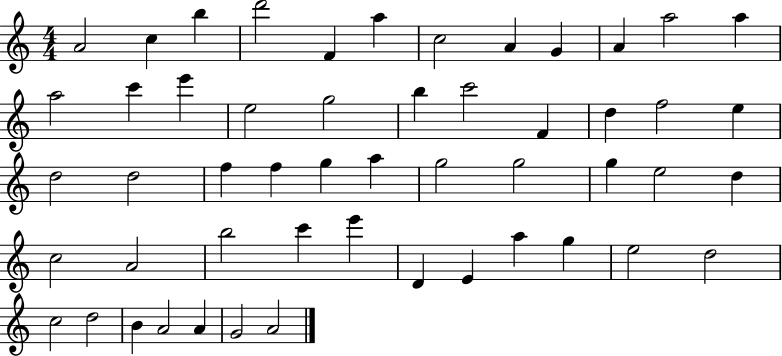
{
  \clef treble
  \numericTimeSignature
  \time 4/4
  \key c \major
  a'2 c''4 b''4 | d'''2 f'4 a''4 | c''2 a'4 g'4 | a'4 a''2 a''4 | \break a''2 c'''4 e'''4 | e''2 g''2 | b''4 c'''2 f'4 | d''4 f''2 e''4 | \break d''2 d''2 | f''4 f''4 g''4 a''4 | g''2 g''2 | g''4 e''2 d''4 | \break c''2 a'2 | b''2 c'''4 e'''4 | d'4 e'4 a''4 g''4 | e''2 d''2 | \break c''2 d''2 | b'4 a'2 a'4 | g'2 a'2 | \bar "|."
}